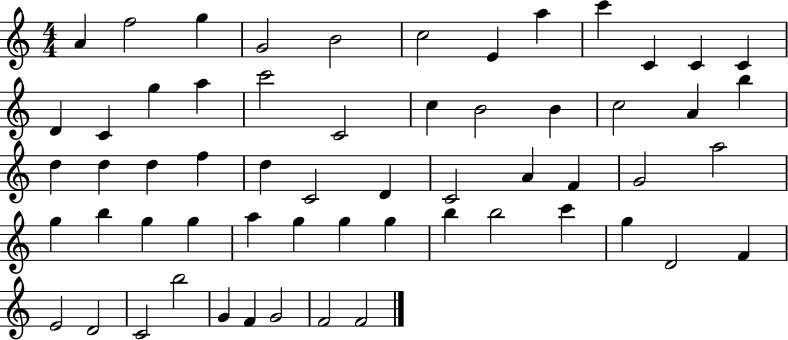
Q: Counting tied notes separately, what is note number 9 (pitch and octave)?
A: C6